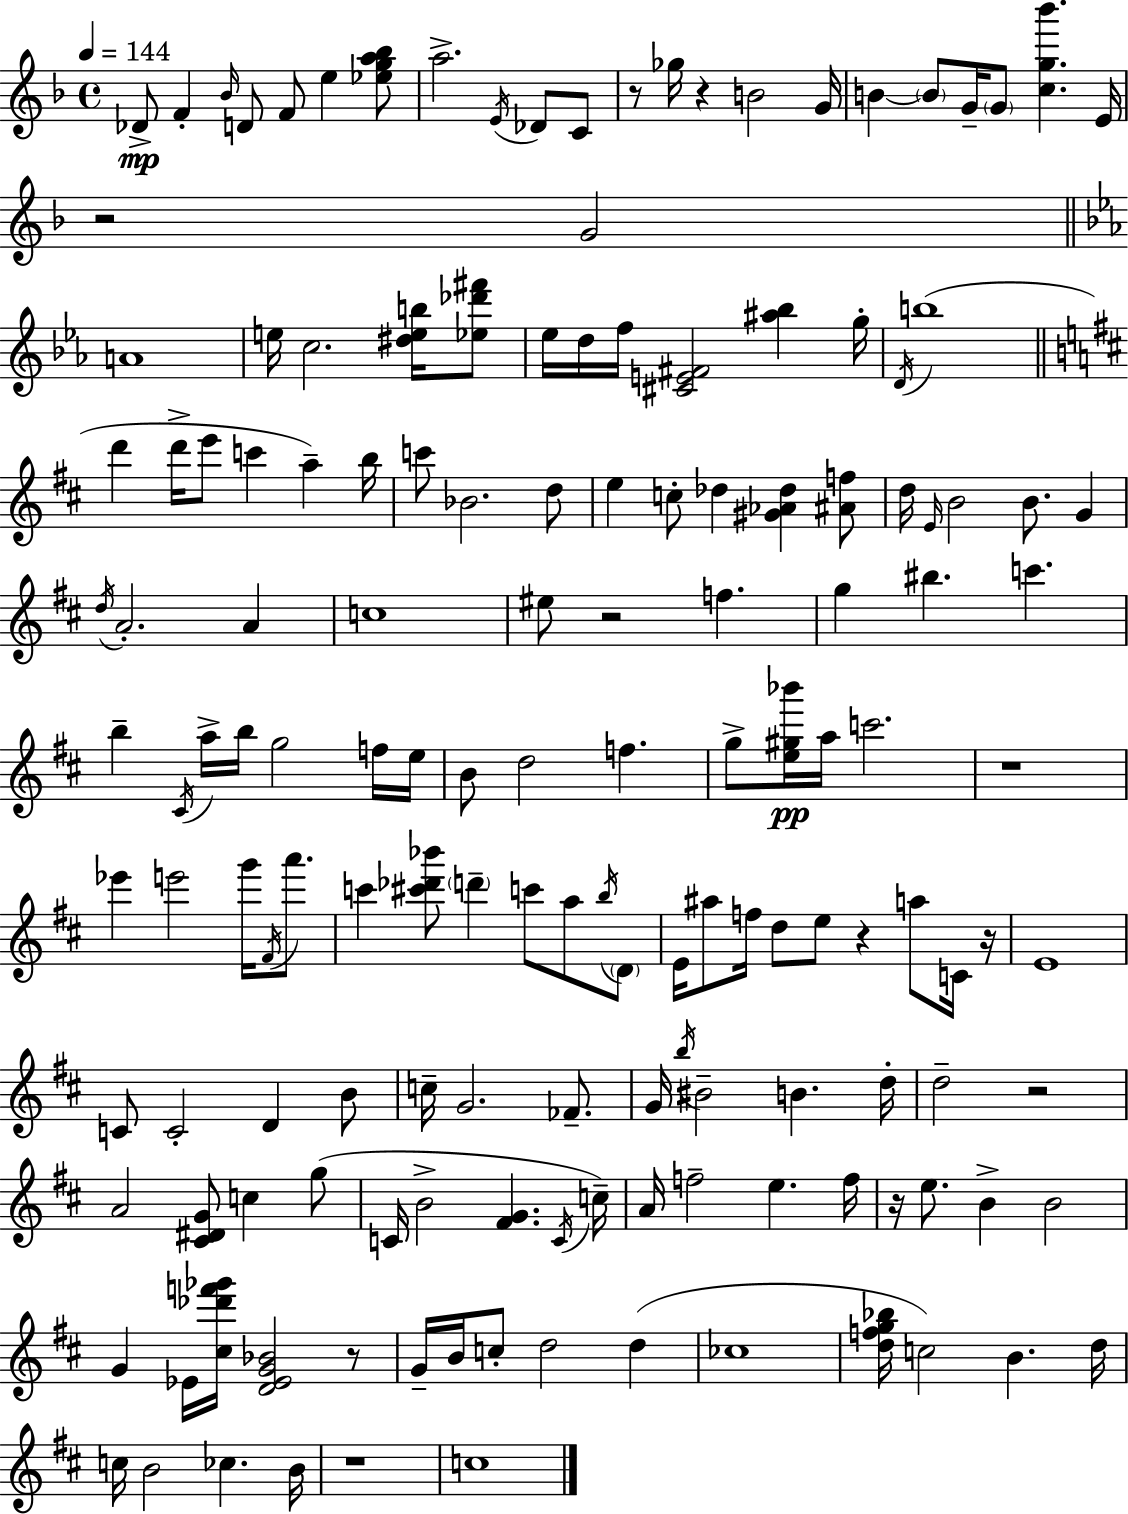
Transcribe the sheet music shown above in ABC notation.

X:1
T:
M:C
L:1/8
Q:1/4=144
K:F
!mp!!accent!_D .F2 {B/2} =D F e2 [_egab] | !accent!a6 {/E/2} _D C | z _g/2 z2 =B4 =G/2 | =B2- =B !tenuto!G/2 G [cg_b']3 E/2 |
z4 G4 ||
K:Eb
=A8 | =e/2 c6 [^d=e=b]/2 [_e_d'^f'] | e/2 d/2 f/2 [^C=E^F]4 [^ab]2 .g/2 | {/D/2} (=b8 ||
K:D
d'2 !accent!d'/2 e' =c'2 !tenuto!a2) b/2 | =c' _B6 d | e2 .=c _d2 [^G_A_d]2 [^A=f] | d/2 {E/2} B4 B3/2 G2 |
{/d/2} .A6 A2 | =c8 | ^e z4 =f3 | g2 ^b3 =c'3 |
!tenuto!b2 {/C/2} !accent!a/2 b/2 g4 =f/2 e/2 | B d4 =f3 | !accent!g !pp![e^g_b']/2 a/2 =c'6 | z8 |
_e'2 =e'4 g'/2 {/F/2} a'3/2 | =c'2 [^c'_d'_b'] !tenuto!=d'2 =c' a {/=b/2} =D | E/2 ^a =f/2 d e z2 =a =C/2 z/2 | E8 |
=C .=C4 D2 B | !tenuto!=c/2 G6 !tenuto!_F3/2 | G/2 {/b/2} !tenuto!^B4 =B3 .d/2 | !tenuto!d4 z4 |
A4 [C^DG] =c2 (g | =C/2 !accent!B4 [FG]3 {/=C/2} !tenuto!=c/2) | A/2 !tenuto!=f4 e3 =f/2 | z/2 e3/2 !accent!B2 B4 |
G2 _E/2 [c_d'=f'_g']/2 [=D_E=G_B]4 z | !tenuto!G/2 B/2 .=c d4 (d2 | _c8 | [d=fg_b]/2 =c4) =B3 d/2 |
=c/2 B4 _c3 B/2 | z8 | =c8 |]